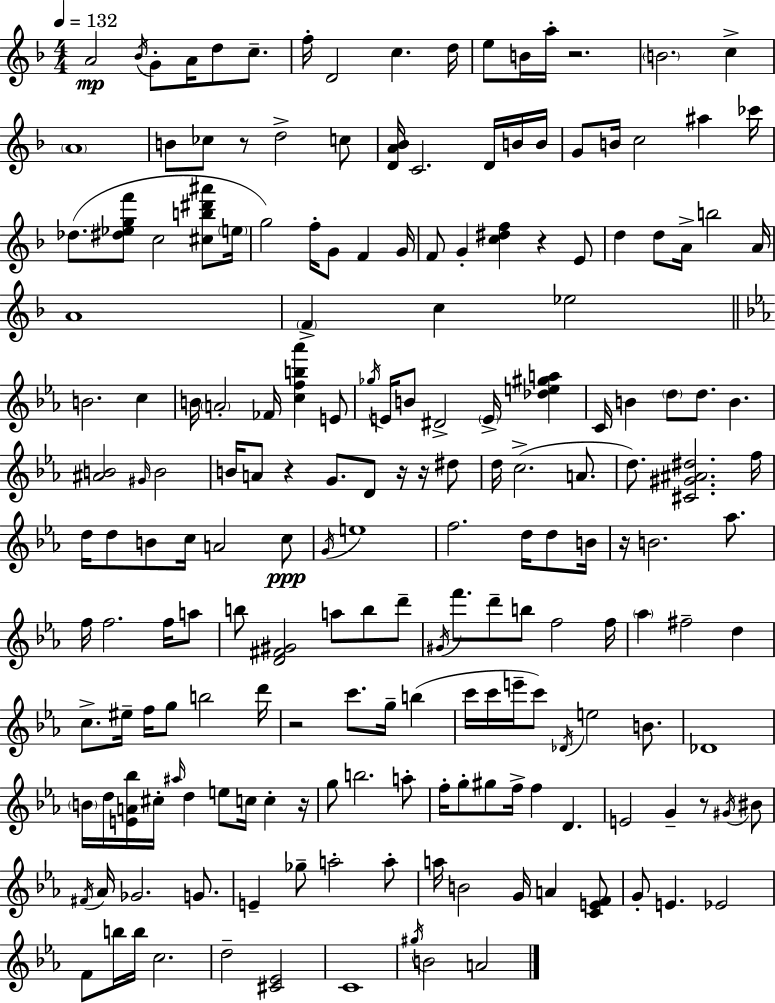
{
  \clef treble
  \numericTimeSignature
  \time 4/4
  \key f \major
  \tempo 4 = 132
  a'2\mp \acciaccatura { bes'16 } g'8-. a'16 d''8 c''8.-- | f''16-. d'2 c''4. d''16 | e''8 b'16 a''16-. r2. | \parenthesize b'2. c''4-> | \break \parenthesize a'1 | b'8 ces''8 r8 d''2-> c''8 | <d' a' bes'>16 c'2. d'16 b'16 b'16 | g'8 b'16 c''2 ais''4 ces'''16 | \break des''8.( <dis'' ees'' g'' f'''>8 c''2 <cis'' b'' dis''' ais'''>8 \parenthesize e''16 | g''2) f''16-. g'8 f'4 g'16 | f'8 g'4-. <c'' dis'' f''>4 r4 e'8 | d''4 d''8 a'16-> b''2 a'16 | \break a'1 | \parenthesize f'4-> c''4 ees''2 | \bar "||" \break \key ees \major b'2. c''4 | b'16 \parenthesize a'2-. fes'16 <c'' f'' b'' aes'''>4 e'8 | \acciaccatura { ges''16 } e'16 b'8 dis'2-> \parenthesize e'16-> <des'' e'' gis'' a''>4 | c'16 b'4 \parenthesize d''8 d''8. b'4. | \break <ais' b'>2 \grace { gis'16 } b'2 | b'16 a'8 r4 g'8. d'8 r16 r16 dis''8 | d''16 c''2.->( a'8. | d''8.) <cis' gis' ais' dis''>2. f''16 | \break d''16 d''8 b'8 c''16 a'2 c''8\ppp | \acciaccatura { g'16 } e''1 | f''2. d''16 d''8 b'16 | r16 b'2. aes''8. | \break f''16 f''2. f''16 a''8 | b''8 <d' fis' gis'>2 a''8 b''8 d'''8-- | \acciaccatura { gis'16 } f'''8. d'''8-- b''8 f''2 f''16 | \parenthesize aes''4 fis''2-- d''4 | \break c''8.-> eis''16-- f''16 g''8 b''2 d'''16 | r2 c'''8. g''16-- b''4( | c'''16 c'''16 e'''16-- c'''8) \acciaccatura { des'16 } e''2 b'8. | des'1 | \break \parenthesize b'16 d''16 <e' a' bes''>16 cis''16-. \grace { ais''16 } d''4 e''8 c''16 c''4-. r16 | g''8 b''2. a''8-. | f''16-. g''8-. gis''8 f''16-> f''4 d'4. | e'2 g'4-- r8 \acciaccatura { gis'16 } bis'8 | \break \acciaccatura { fis'16 } aes'16 ges'2. g'8. | e'4-- ges''8-- a''2-. a''8-. | a''16 b'2 g'16 a'4 <c' e' f'>8 | g'8-. e'4. ees'2 | \break f'8 b''16 b''16 c''2. | d''2-- <cis' ees'>2 | c'1 | \acciaccatura { gis''16 } b'2 a'2 | \break \bar "|."
}